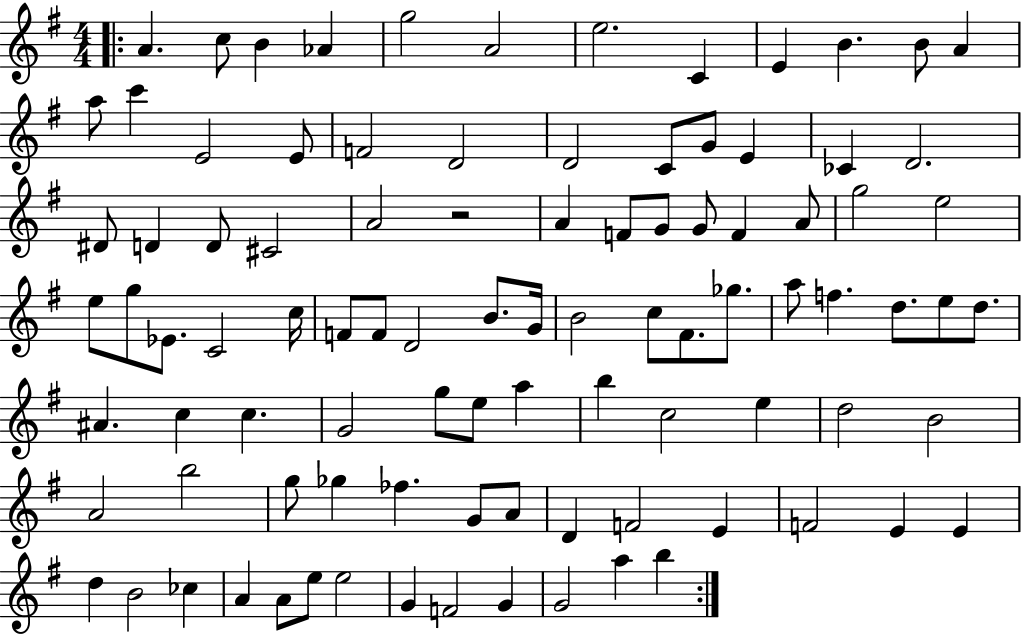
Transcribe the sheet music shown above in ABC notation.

X:1
T:
M:4/4
L:1/8
K:G
|: A3 c B2 _A2 | g4 A4 | e6 C2 | E2 B3 B A2 |
a c'2 E4 E | =F4 D4 | D4 C G E2 | _C2 D6 |
^D =D2 =D ^C4 | A4 z4 | A2 =F G G =F2 A | g4 e4 |
e g _E3/2 C4 c/2 | =F =F D4 B3/2 G/2 | B4 c F3/2 _g3/2 | a =f3 d3/2 e d3/2 |
^A3 c2 c3 | G4 g e a2 | b2 c4 e2 | d4 B4 |
A4 b4 | g _g2 _f3 =G A | D2 =F4 E2 | =F4 E2 E2 |
d2 B4 _c2 | A2 A e e4 | G2 =F4 G2 | G4 a2 b2 :|